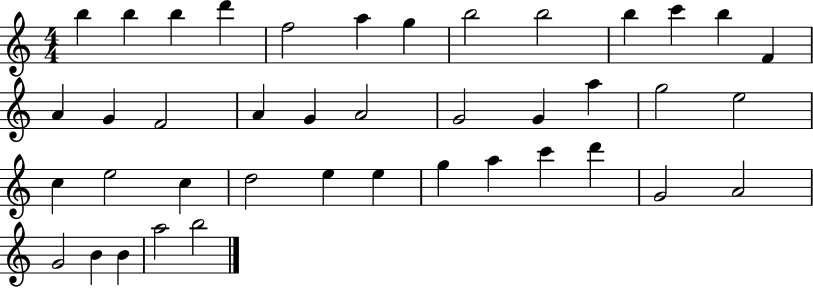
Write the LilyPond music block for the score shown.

{
  \clef treble
  \numericTimeSignature
  \time 4/4
  \key c \major
  b''4 b''4 b''4 d'''4 | f''2 a''4 g''4 | b''2 b''2 | b''4 c'''4 b''4 f'4 | \break a'4 g'4 f'2 | a'4 g'4 a'2 | g'2 g'4 a''4 | g''2 e''2 | \break c''4 e''2 c''4 | d''2 e''4 e''4 | g''4 a''4 c'''4 d'''4 | g'2 a'2 | \break g'2 b'4 b'4 | a''2 b''2 | \bar "|."
}